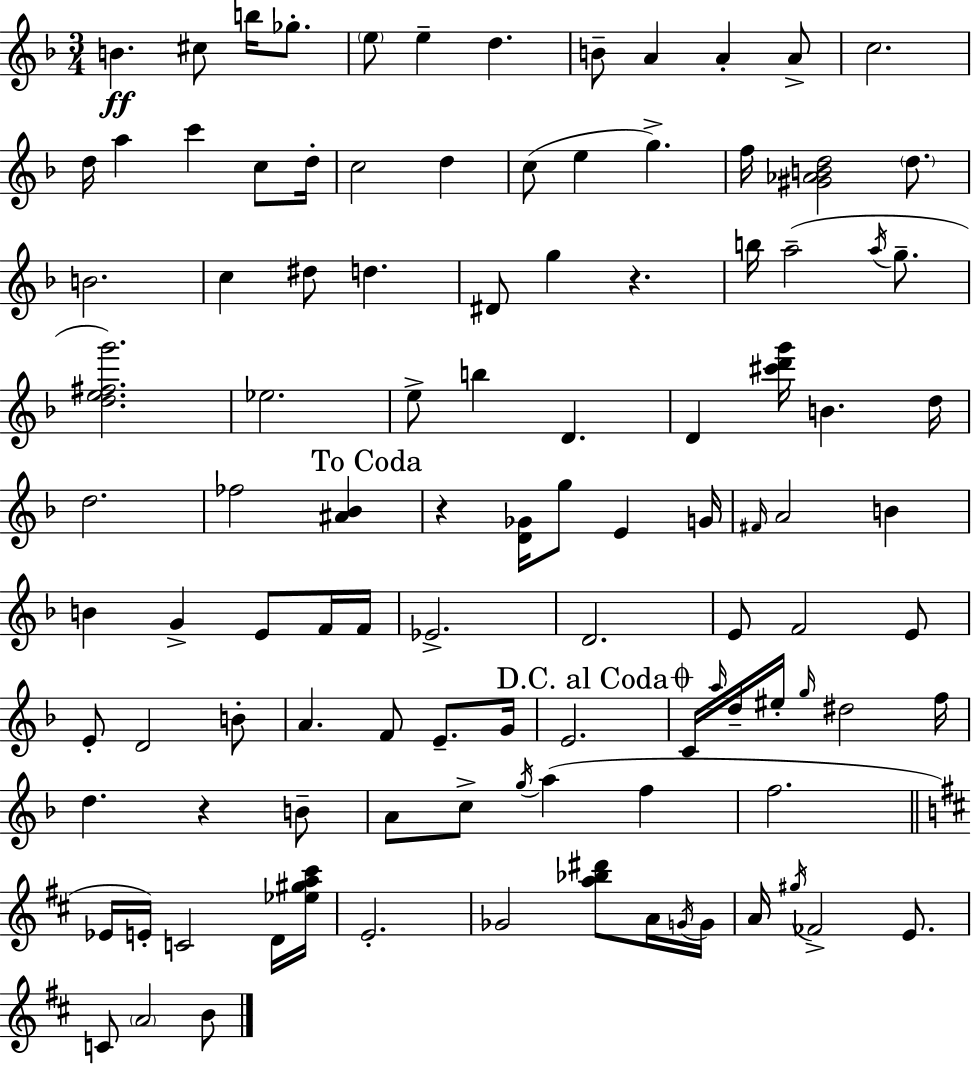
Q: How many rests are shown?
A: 3